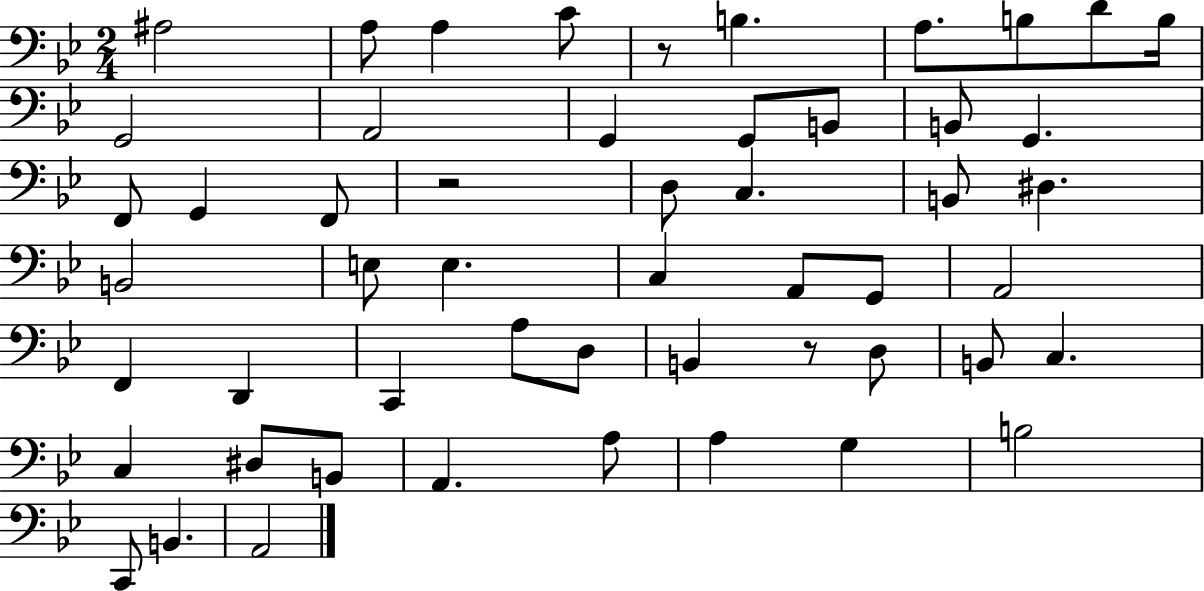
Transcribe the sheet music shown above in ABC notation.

X:1
T:
M:2/4
L:1/8
K:Bb clef=bass
^A,4 | A, A,2 C | z =B,3 | A,3/2 =B, D =B,/2 |
G,,4 | A,,4 | G,,2 G,, =B,, | =B,, G,,3 |
F,, G,,2 F,, | z4 | D, C,3 | =B,, ^D,3 |
=B,,4 | =E, =E,3 | C,2 A,, G,, | A,,4 |
F,,2 D,,2 | C,,2 A, D, | =B,,2 z D, | =B,, C,3 |
C,2 ^D, =B,, | A,,3 A, | A,2 G,2 | =B,4 |
C,, =B,,3 | A,,4 |]